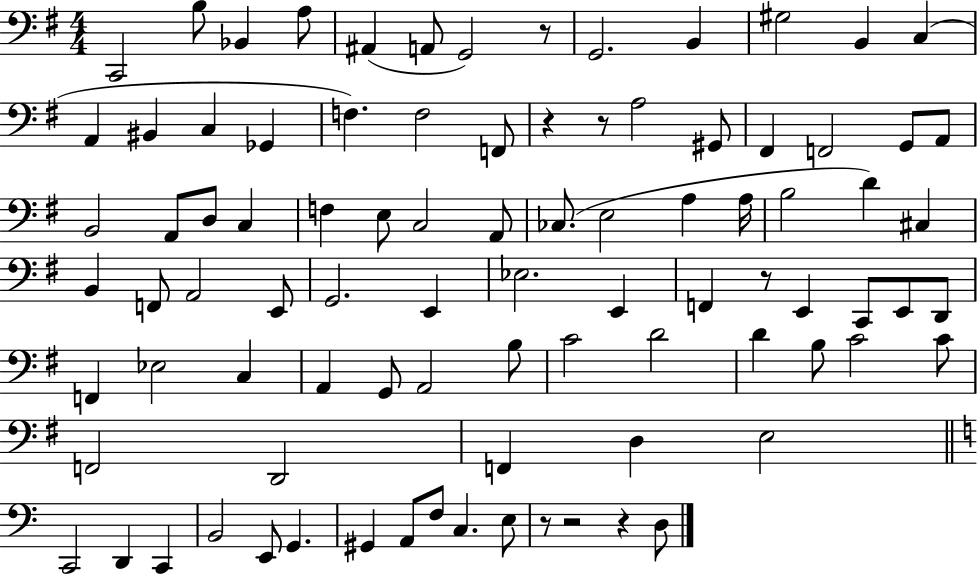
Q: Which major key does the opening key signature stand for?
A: G major